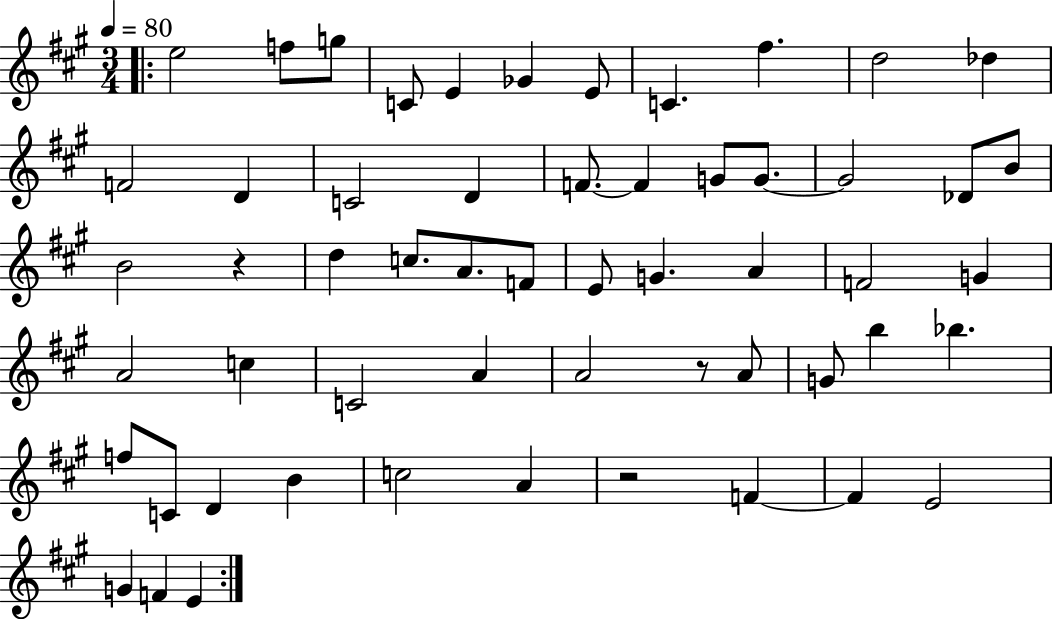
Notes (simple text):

E5/h F5/e G5/e C4/e E4/q Gb4/q E4/e C4/q. F#5/q. D5/h Db5/q F4/h D4/q C4/h D4/q F4/e. F4/q G4/e G4/e. G4/h Db4/e B4/e B4/h R/q D5/q C5/e. A4/e. F4/e E4/e G4/q. A4/q F4/h G4/q A4/h C5/q C4/h A4/q A4/h R/e A4/e G4/e B5/q Bb5/q. F5/e C4/e D4/q B4/q C5/h A4/q R/h F4/q F4/q E4/h G4/q F4/q E4/q